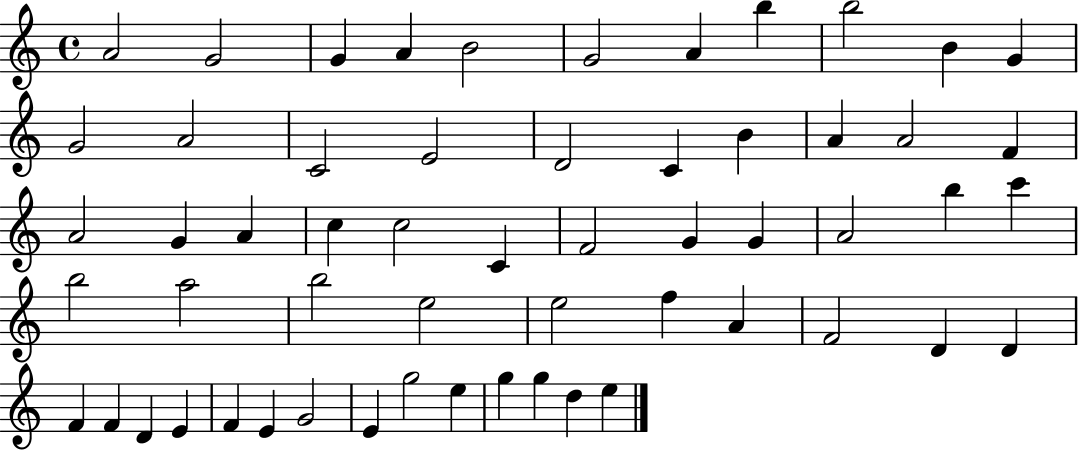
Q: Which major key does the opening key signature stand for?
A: C major